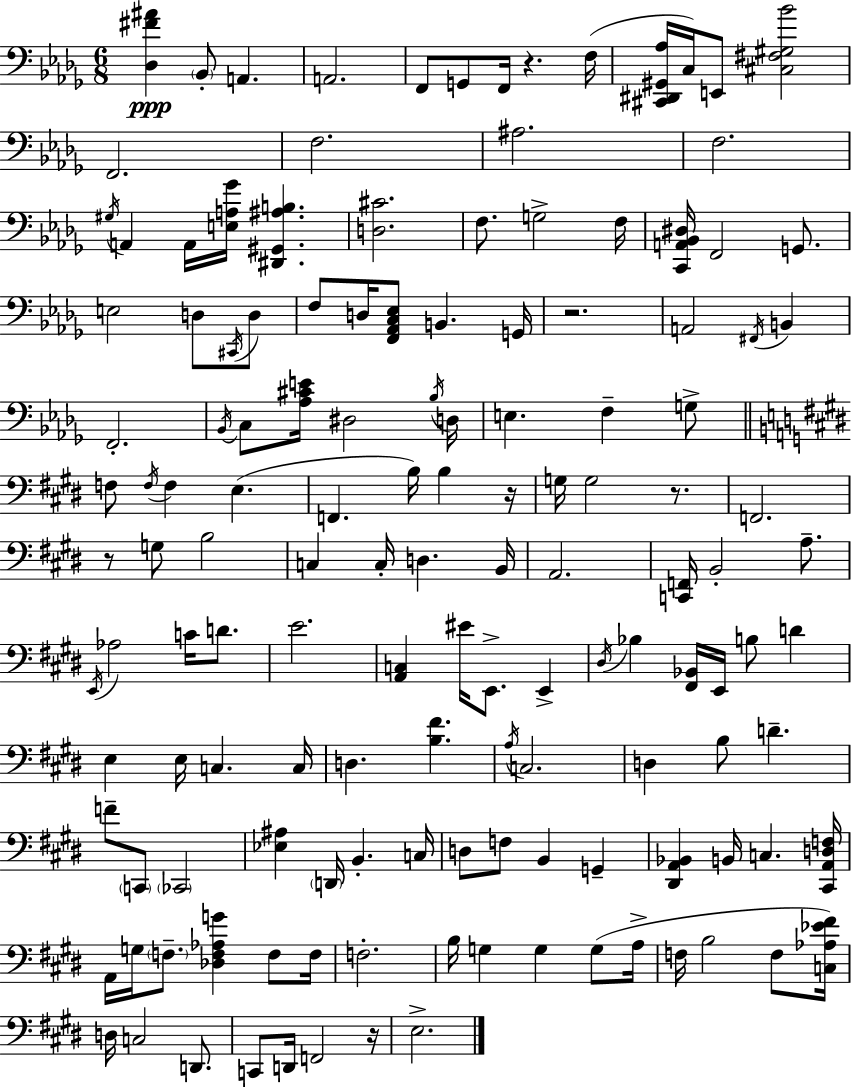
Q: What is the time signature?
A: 6/8